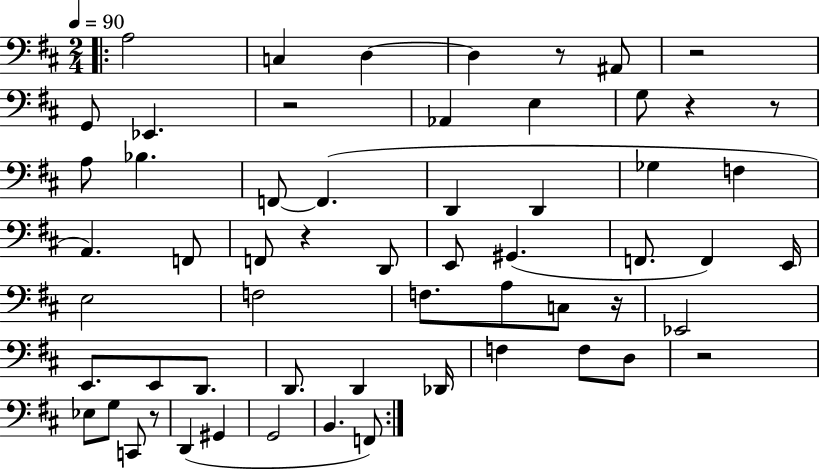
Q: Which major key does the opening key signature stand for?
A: D major